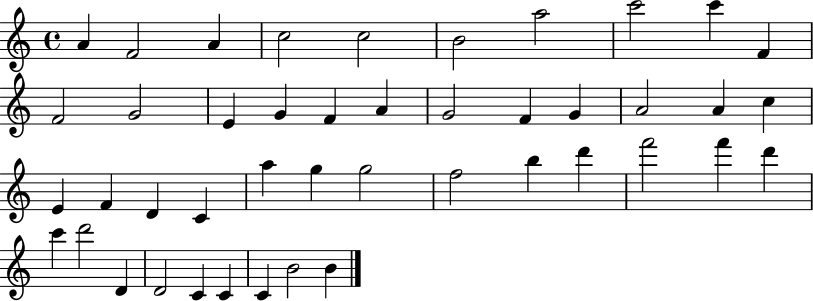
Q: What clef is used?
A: treble